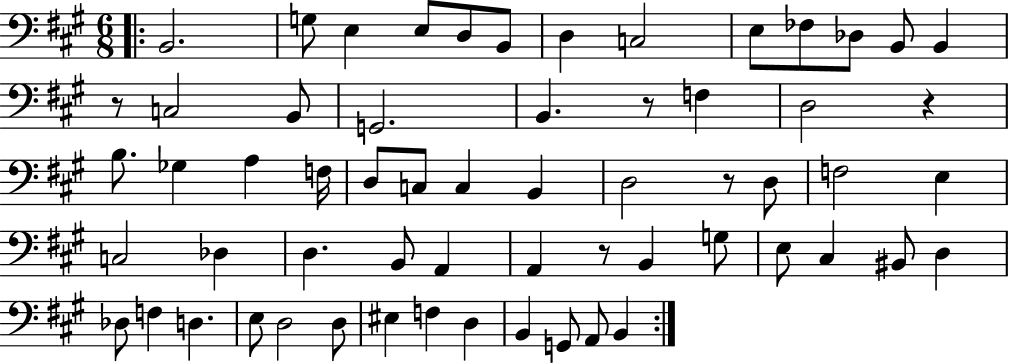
X:1
T:
M:6/8
L:1/8
K:A clef=bass
|: B,,6 | =G, E,2 E, D, B,, | D,2 =C,4 | E, _F, _D, B,, B,,2 |
z =C,4 B,, | =G,,6 | B,,3 z =F,2 | D,4 z2 |
B,3/2 _G,2 A,2 =F,/2 | D, =C, =C,2 B,,2 | D,4 z D, | =F,4 E,2 |
=C,4 _D,2 | D,3 B,, A,,2 | A,,2 z B,,2 =G, | E, C,2 ^B,, D,2 |
_D, =F,2 =D,3 | E, D,4 D, | ^E,2 =F,2 D,2 | B,,2 =G,, A,, B,,2 :|